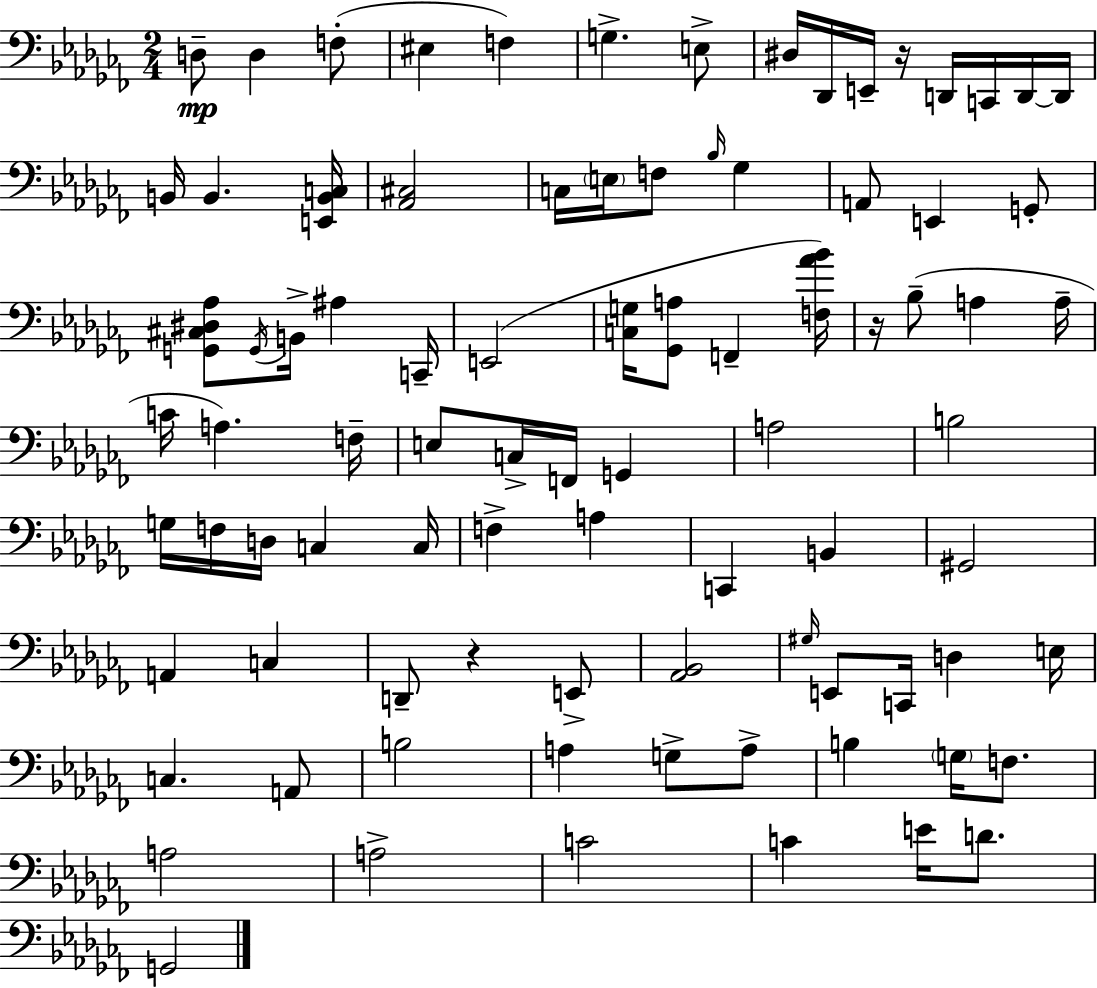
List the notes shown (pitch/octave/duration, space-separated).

D3/e D3/q F3/e E#3/q F3/q G3/q. E3/e D#3/s Db2/s E2/s R/s D2/s C2/s D2/s D2/s B2/s B2/q. [E2,B2,C3]/s [Ab2,C#3]/h C3/s E3/s F3/e {Bb3/s} Gb3/q A2/e E2/q G2/e [G2,C#3,D#3,Ab3]/e {G2/s} B2/s A#3/q C2/s E2/h [C3,G3]/s [Gb2,A3]/e F2/q [F3,Ab4,Bb4]/s R/s Bb3/e A3/q A3/s C4/s A3/q. F3/s E3/e C3/s F2/s G2/q A3/h B3/h G3/s F3/s D3/s C3/q C3/s F3/q A3/q C2/q B2/q G#2/h A2/q C3/q D2/e R/q E2/e [Ab2,Bb2]/h {G#3/s} E2/e C2/s D3/q E3/s C3/q. A2/e B3/h A3/q G3/e A3/e B3/q G3/s F3/e. A3/h A3/h C4/h C4/q E4/s D4/e. G2/h